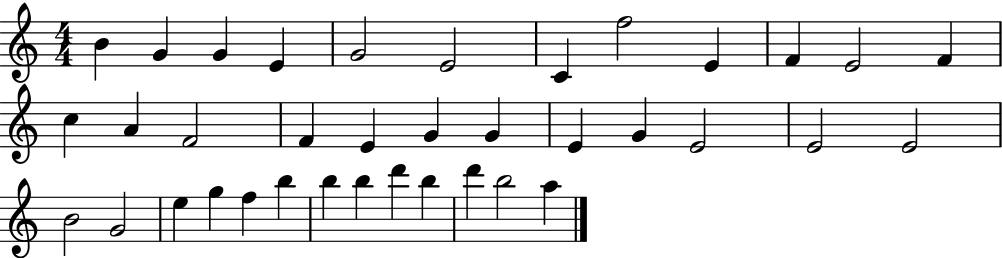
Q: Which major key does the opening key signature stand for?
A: C major